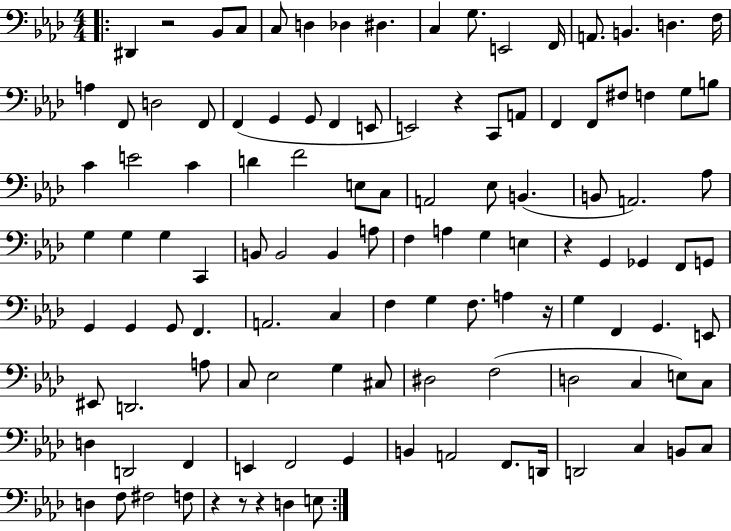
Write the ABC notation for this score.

X:1
T:
M:4/4
L:1/8
K:Ab clef=bass
|: ^D,,2 z4 B,, C, | C, =D,2 _D,2 ^D,3 | C,2 G,3/2 =E,,4 F,,/2 | =A,,3/2 =B,,3 =D,3 F,/2 |
=A,2 F,, =D,4 F,, | (F,,2 G,,2 G,, F,,2 =E,, | =E,,4) z2 C,, =A,, | F,,2 F,, ^F, =F,2 G, =B, |
C2 =E4 C2 | =D2 F4 =E, C, | =A,,4 E, (=B,,3 | =B,, =A,,6) _A, |
G,2 G,2 G,2 C,,2 | =B,, =B,,4 =B,,2 =A, | F,2 =A,2 G,2 =E,2 | z2 G,,2 _G,,2 F,, =G,, |
G,,2 G,,2 G,, F,,3 | =A,,6 C,2 | F,2 G,2 F,3/2 =A,2 z/2 | G,2 F,,2 G,,3 =E,, |
^E,, =D,,6 =A, | C, E,4 G,2 ^C, | ^D,4 (F,4 | =D,4 C,2 =E,) C, |
=D,2 =D,,4 F,,2 | =E,,2 F,,4 G,,2 | =B,,2 =A,,4 F,,3/2 =D,,/2 | =D,,4 C,2 =B,, C, |
=D,2 F, ^F,4 =F, | z2 z z2 =D,2 =E, :|